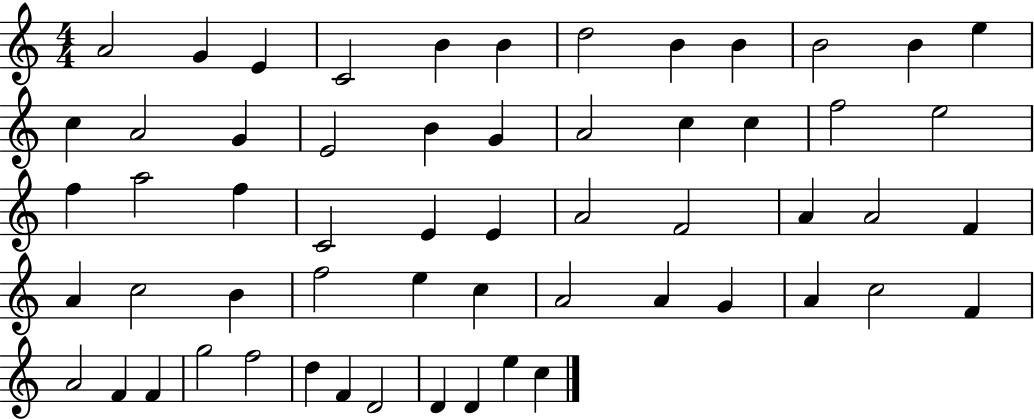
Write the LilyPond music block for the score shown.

{
  \clef treble
  \numericTimeSignature
  \time 4/4
  \key c \major
  a'2 g'4 e'4 | c'2 b'4 b'4 | d''2 b'4 b'4 | b'2 b'4 e''4 | \break c''4 a'2 g'4 | e'2 b'4 g'4 | a'2 c''4 c''4 | f''2 e''2 | \break f''4 a''2 f''4 | c'2 e'4 e'4 | a'2 f'2 | a'4 a'2 f'4 | \break a'4 c''2 b'4 | f''2 e''4 c''4 | a'2 a'4 g'4 | a'4 c''2 f'4 | \break a'2 f'4 f'4 | g''2 f''2 | d''4 f'4 d'2 | d'4 d'4 e''4 c''4 | \break \bar "|."
}